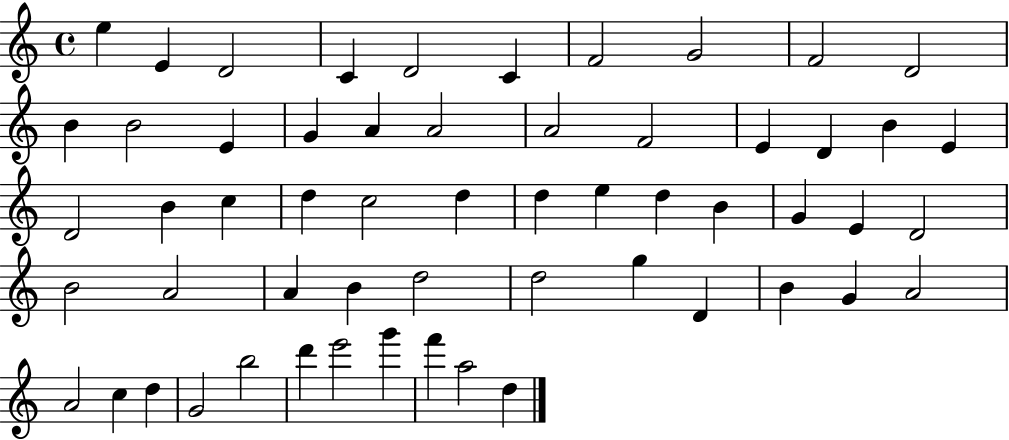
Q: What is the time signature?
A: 4/4